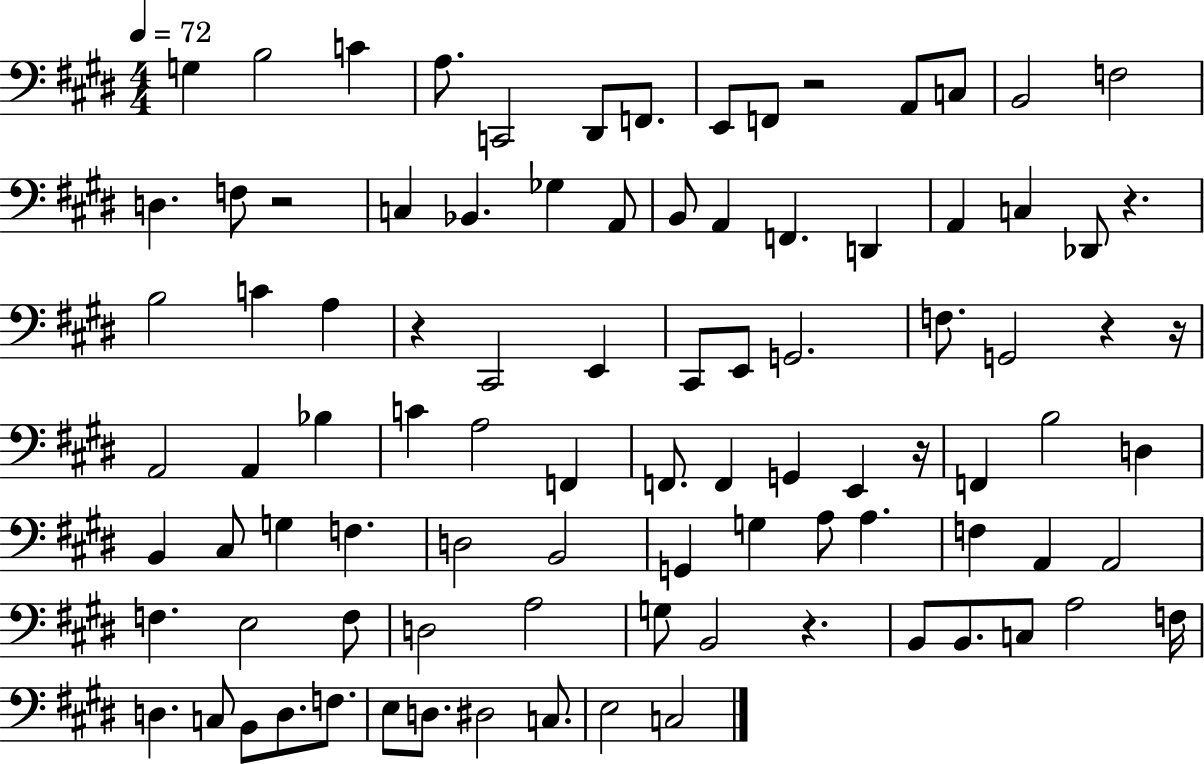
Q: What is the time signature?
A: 4/4